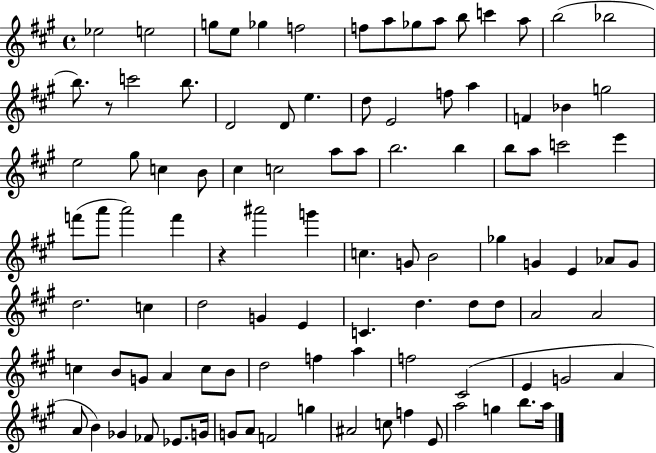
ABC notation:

X:1
T:
M:C
L:1/8
K:A
_e4 =e4 | =g e _g2 =f4 | =f a _g a b =c'2 a | (b4 _b4 |
b3/2) z =c'4 b3/2 | D4 D e3 | d E4 =f a2 | =F2 _B2 =g4 |
e4 g =c2 B | c2 =c4 a a | b6 b2 | b a =c'4 e'2 |
(=f' a' a'4) =f'2 | z2 ^a'4 =g'2 | =c3 =G B4 | _g2 =G2 E2 _A =G |
d6 =c2 | d4 =G2 E2 | =C3 d3 d d | A4 A4 |
=c2 B =G A2 =c B | d4 =f2 a2 | =f4 (C4 | E2 =G4 A2 |
A B2) _G2 _F _E3/2 =G/2 | =G A =F4 =g2 | ^A4 =c =f2 E | a4 =g2 b3/2 a/2 |]